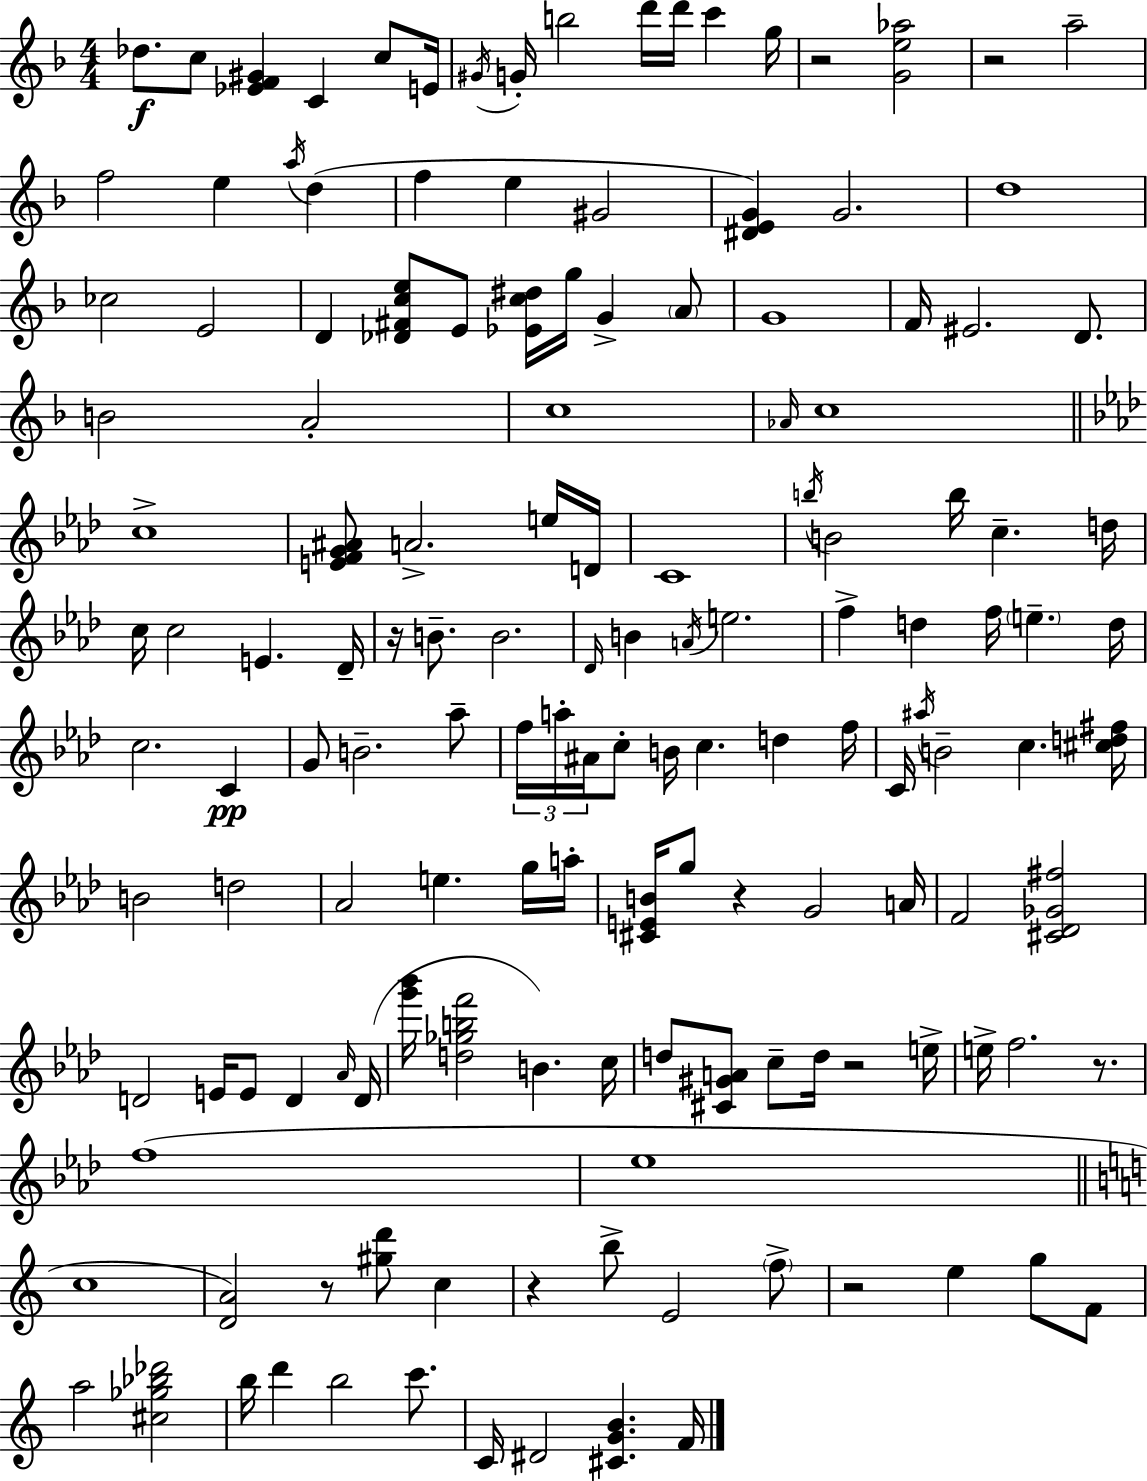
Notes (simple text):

Db5/e. C5/e [Eb4,F4,G#4]/q C4/q C5/e E4/s {G#4/s} G4/s B5/h D6/s D6/s C6/q G5/s R/h [G4,E5,Ab5]/h R/h A5/h F5/h E5/q {A5/s} D5/q F5/q E5/q G#4/h [D#4,E4,G4]/q G4/h. D5/w Cb5/h E4/h D4/q [Db4,F#4,C5,E5]/e E4/e [Eb4,C5,D#5]/s G5/s G4/q A4/e G4/w F4/s E#4/h. D4/e. B4/h A4/h C5/w {Ab4/s} C5/w C5/w [E4,F4,G4,A#4]/e A4/h. E5/s D4/s C4/w {B5/s} B4/h B5/s C5/q. D5/s C5/s C5/h E4/q. Db4/s R/s B4/e. B4/h. {Db4/s} B4/q {A4/s} E5/h. F5/q D5/q F5/s E5/q. D5/s C5/h. C4/q G4/e B4/h. Ab5/e 3(F5/s A5/s A#4/s) C5/e B4/s C5/q. D5/q F5/s C4/s {A#5/s} B4/h C5/q. [C#5,D5,F#5]/s B4/h D5/h Ab4/h E5/q. G5/s A5/s [C#4,E4,B4]/s G5/e R/q G4/h A4/s F4/h [C#4,Db4,Gb4,F#5]/h D4/h E4/s E4/e D4/q {Ab4/s} D4/s [G6,Bb6]/s [D5,Gb5,B5,F6]/h B4/q. C5/s D5/e [C#4,G#4,A4]/e C5/e D5/s R/h E5/s E5/s F5/h. R/e. F5/w Eb5/w C5/w [D4,A4]/h R/e [G#5,D6]/e C5/q R/q B5/e E4/h F5/e R/h E5/q G5/e F4/e A5/h [C#5,Gb5,Bb5,Db6]/h B5/s D6/q B5/h C6/e. C4/s D#4/h [C#4,G4,B4]/q. F4/s